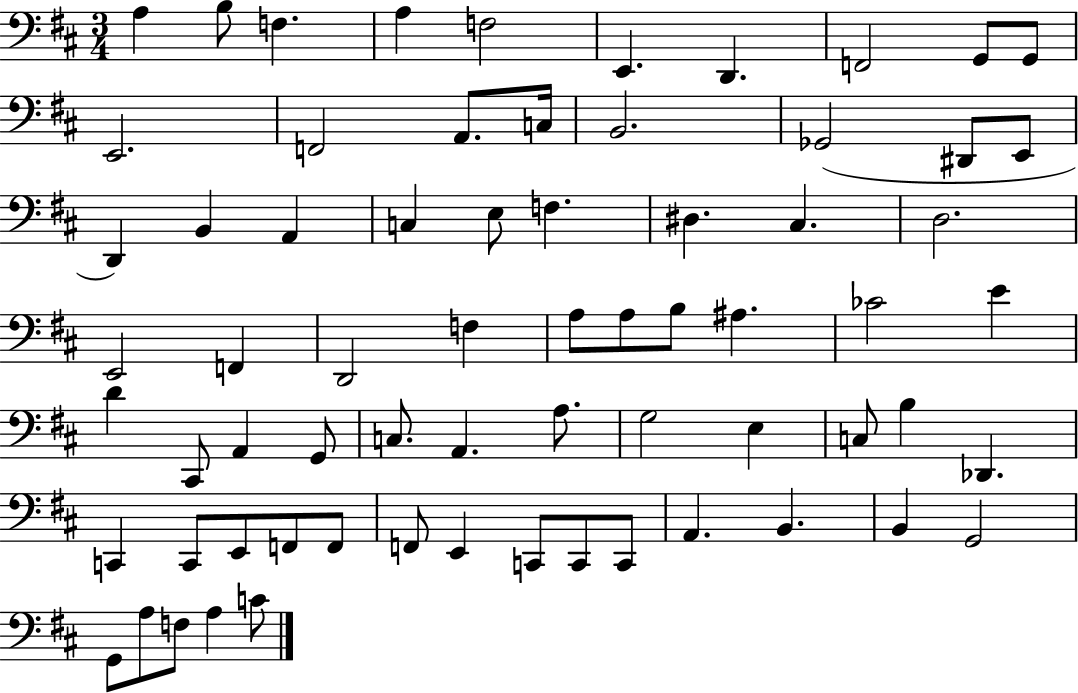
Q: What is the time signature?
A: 3/4